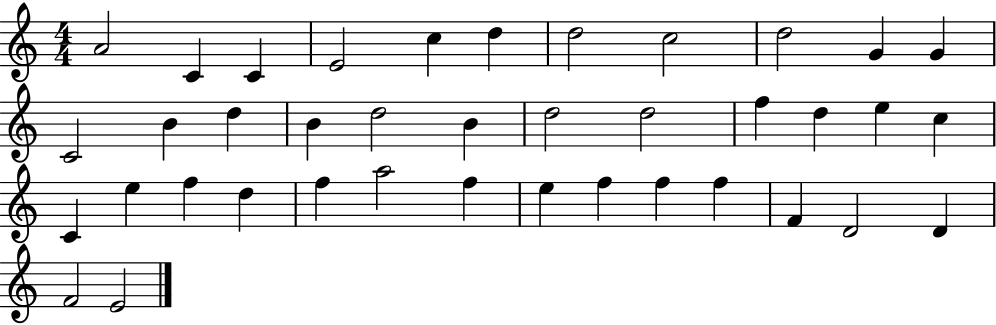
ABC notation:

X:1
T:
M:4/4
L:1/8
K:C
A4 C2 C2 | E4 c2 d2 | d4 c4 | d4 G2 G2 |
C4 B2 d2 | B2 d4 B2 | d4 d4 | f2 d2 e2 c2 |
C2 e2 f2 d2 | f2 a4 f2 | e2 f2 f2 f2 | F2 D4 D2 |
F4 E4 |]